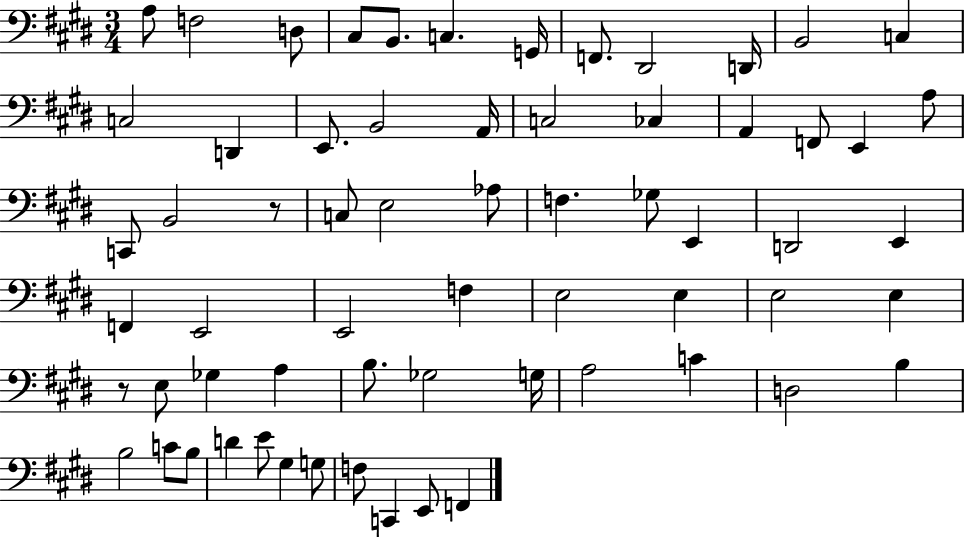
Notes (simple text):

A3/e F3/h D3/e C#3/e B2/e. C3/q. G2/s F2/e. D#2/h D2/s B2/h C3/q C3/h D2/q E2/e. B2/h A2/s C3/h Cb3/q A2/q F2/e E2/q A3/e C2/e B2/h R/e C3/e E3/h Ab3/e F3/q. Gb3/e E2/q D2/h E2/q F2/q E2/h E2/h F3/q E3/h E3/q E3/h E3/q R/e E3/e Gb3/q A3/q B3/e. Gb3/h G3/s A3/h C4/q D3/h B3/q B3/h C4/e B3/e D4/q E4/e G#3/q G3/e F3/e C2/q E2/e F2/q